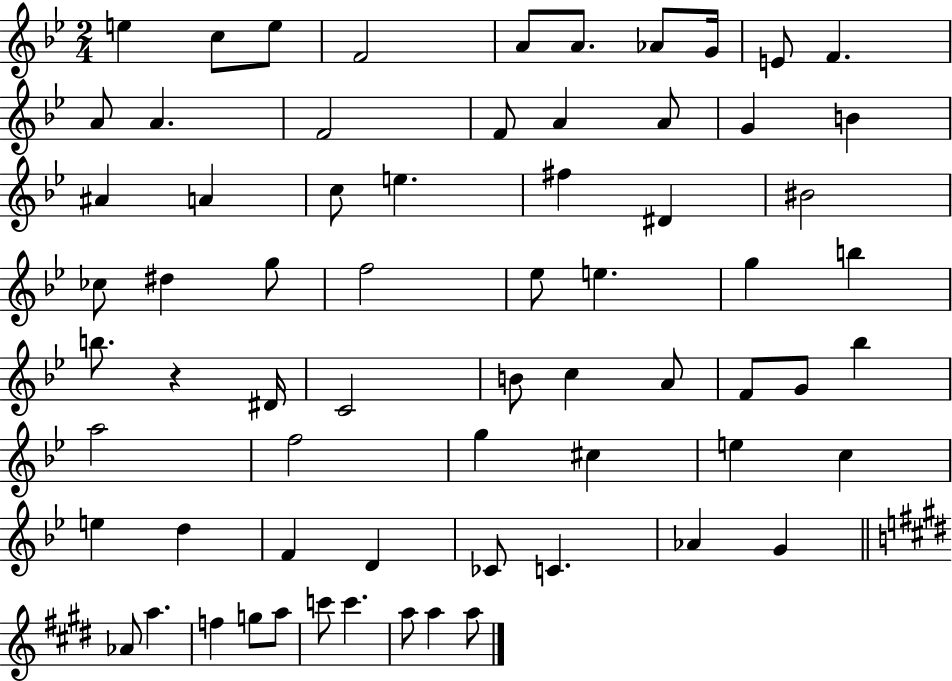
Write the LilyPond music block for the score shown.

{
  \clef treble
  \numericTimeSignature
  \time 2/4
  \key bes \major
  e''4 c''8 e''8 | f'2 | a'8 a'8. aes'8 g'16 | e'8 f'4. | \break a'8 a'4. | f'2 | f'8 a'4 a'8 | g'4 b'4 | \break ais'4 a'4 | c''8 e''4. | fis''4 dis'4 | bis'2 | \break ces''8 dis''4 g''8 | f''2 | ees''8 e''4. | g''4 b''4 | \break b''8. r4 dis'16 | c'2 | b'8 c''4 a'8 | f'8 g'8 bes''4 | \break a''2 | f''2 | g''4 cis''4 | e''4 c''4 | \break e''4 d''4 | f'4 d'4 | ces'8 c'4. | aes'4 g'4 | \break \bar "||" \break \key e \major aes'8 a''4. | f''4 g''8 a''8 | c'''8 c'''4. | a''8 a''4 a''8 | \break \bar "|."
}